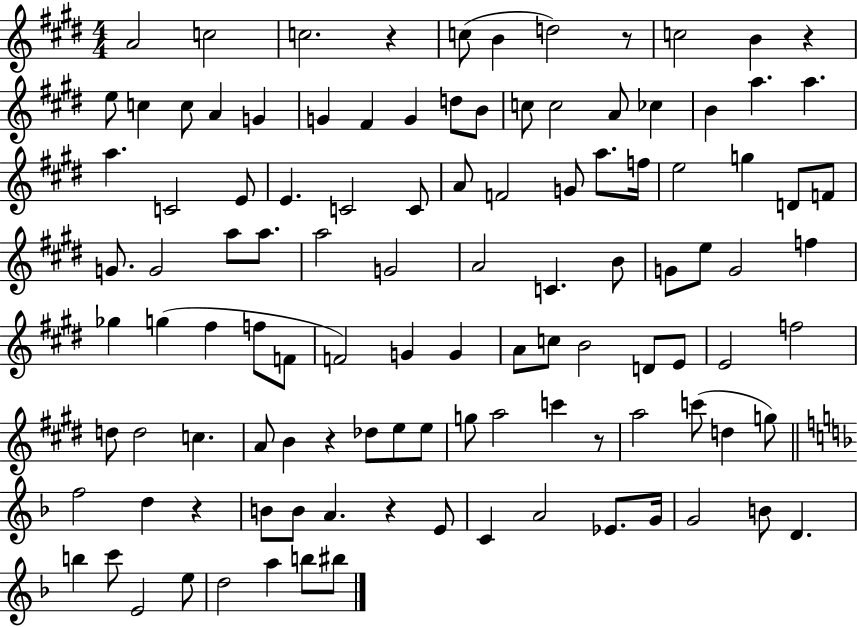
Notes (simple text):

A4/h C5/h C5/h. R/q C5/e B4/q D5/h R/e C5/h B4/q R/q E5/e C5/q C5/e A4/q G4/q G4/q F#4/q G4/q D5/e B4/e C5/e C5/h A4/e Cb5/q B4/q A5/q. A5/q. A5/q. C4/h E4/e E4/q. C4/h C4/e A4/e F4/h G4/e A5/e. F5/s E5/h G5/q D4/e F4/e G4/e. G4/h A5/e A5/e. A5/h G4/h A4/h C4/q. B4/e G4/e E5/e G4/h F5/q Gb5/q G5/q F#5/q F5/e F4/e F4/h G4/q G4/q A4/e C5/e B4/h D4/e E4/e E4/h F5/h D5/e D5/h C5/q. A4/e B4/q R/q Db5/e E5/e E5/e G5/e A5/h C6/q R/e A5/h C6/e D5/q G5/e F5/h D5/q R/q B4/e B4/e A4/q. R/q E4/e C4/q A4/h Eb4/e. G4/s G4/h B4/e D4/q. B5/q C6/e E4/h E5/e D5/h A5/q B5/e B#5/e